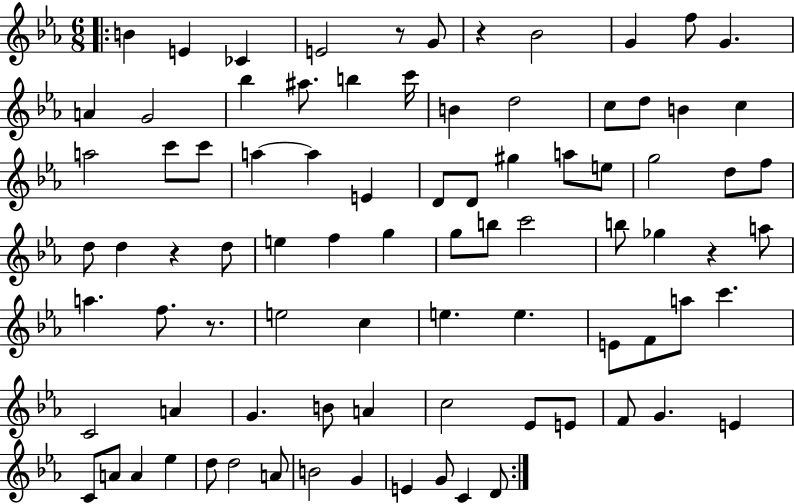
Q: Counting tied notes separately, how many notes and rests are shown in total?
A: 86